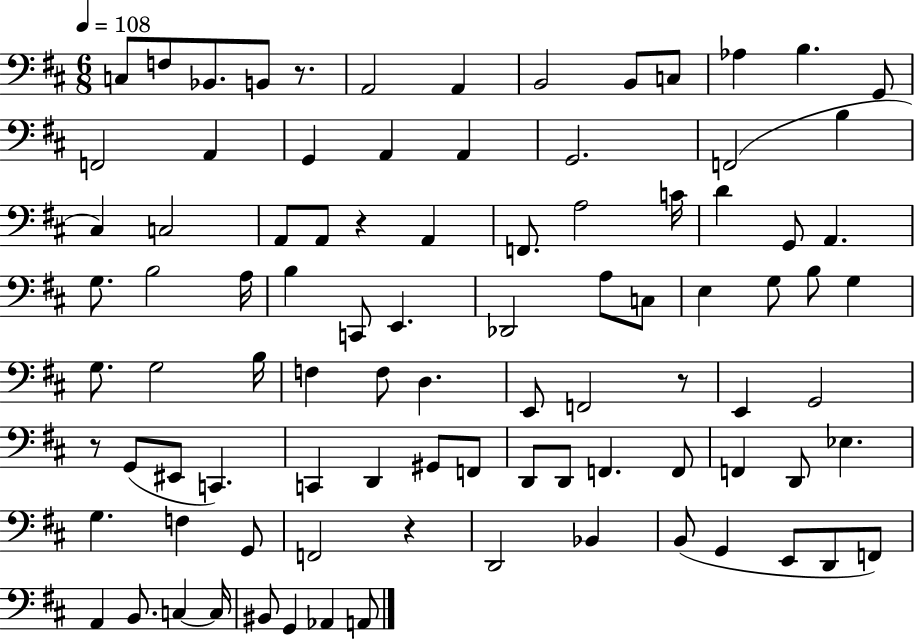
{
  \clef bass
  \numericTimeSignature
  \time 6/8
  \key d \major
  \tempo 4 = 108
  c8 f8 bes,8. b,8 r8. | a,2 a,4 | b,2 b,8 c8 | aes4 b4. g,8 | \break f,2 a,4 | g,4 a,4 a,4 | g,2. | f,2( b4 | \break cis4) c2 | a,8 a,8 r4 a,4 | f,8. a2 c'16 | d'4 g,8 a,4. | \break g8. b2 a16 | b4 c,8 e,4. | des,2 a8 c8 | e4 g8 b8 g4 | \break g8. g2 b16 | f4 f8 d4. | e,8 f,2 r8 | e,4 g,2 | \break r8 g,8( eis,8 c,4.) | c,4 d,4 gis,8 f,8 | d,8 d,8 f,4. f,8 | f,4 d,8 ees4. | \break g4. f4 g,8 | f,2 r4 | d,2 bes,4 | b,8( g,4 e,8 d,8 f,8) | \break a,4 b,8. c4~ c16 | bis,8 g,4 aes,4 a,8 | \bar "|."
}